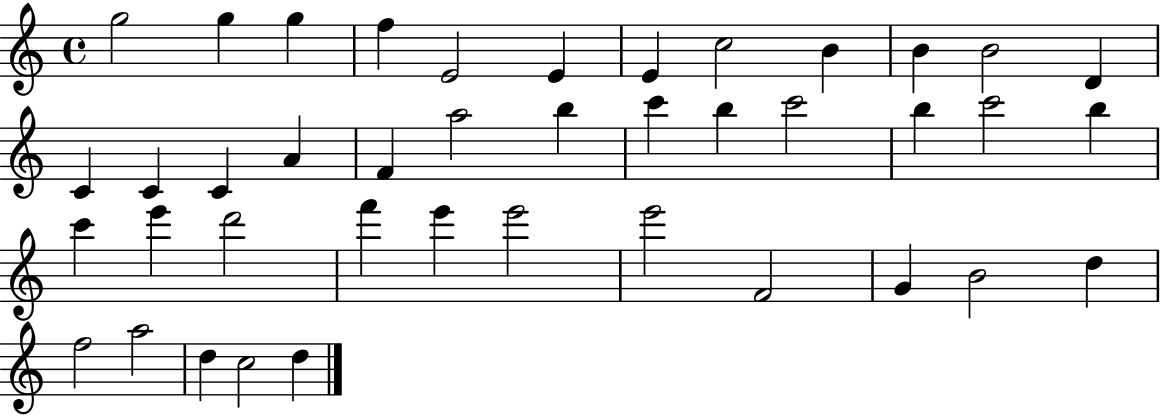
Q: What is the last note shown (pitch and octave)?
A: D5